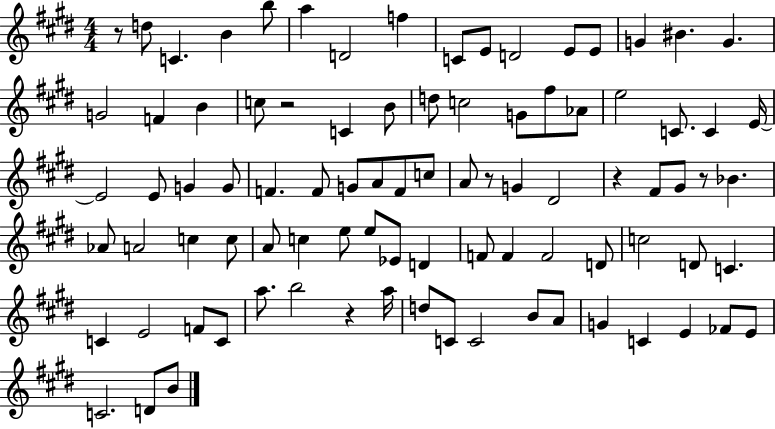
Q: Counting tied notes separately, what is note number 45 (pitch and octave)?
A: G#4